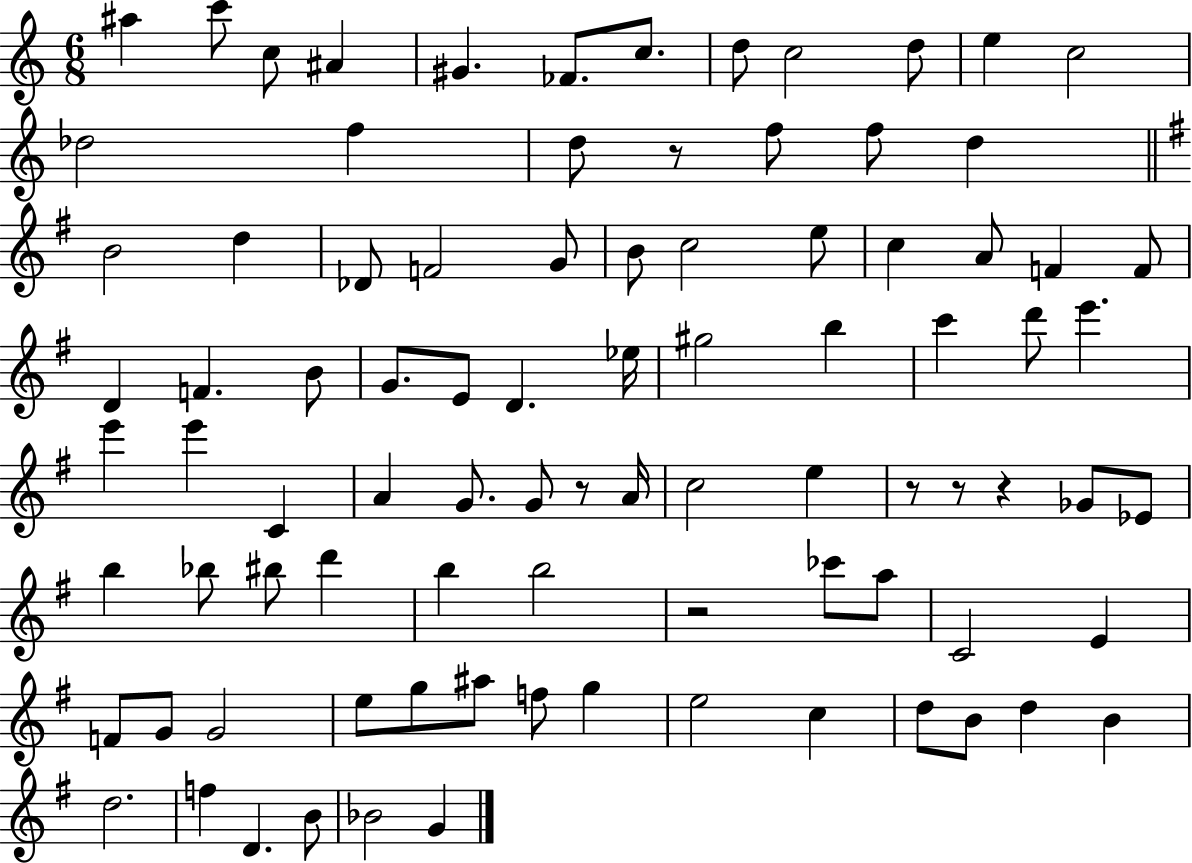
A#5/q C6/e C5/e A#4/q G#4/q. Fb4/e. C5/e. D5/e C5/h D5/e E5/q C5/h Db5/h F5/q D5/e R/e F5/e F5/e D5/q B4/h D5/q Db4/e F4/h G4/e B4/e C5/h E5/e C5/q A4/e F4/q F4/e D4/q F4/q. B4/e G4/e. E4/e D4/q. Eb5/s G#5/h B5/q C6/q D6/e E6/q. E6/q E6/q C4/q A4/q G4/e. G4/e R/e A4/s C5/h E5/q R/e R/e R/q Gb4/e Eb4/e B5/q Bb5/e B#5/e D6/q B5/q B5/h R/h Cb6/e A5/e C4/h E4/q F4/e G4/e G4/h E5/e G5/e A#5/e F5/e G5/q E5/h C5/q D5/e B4/e D5/q B4/q D5/h. F5/q D4/q. B4/e Bb4/h G4/q